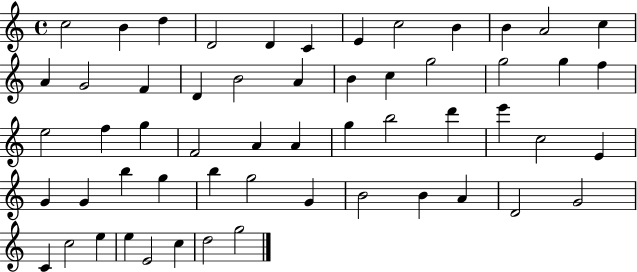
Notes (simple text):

C5/h B4/q D5/q D4/h D4/q C4/q E4/q C5/h B4/q B4/q A4/h C5/q A4/q G4/h F4/q D4/q B4/h A4/q B4/q C5/q G5/h G5/h G5/q F5/q E5/h F5/q G5/q F4/h A4/q A4/q G5/q B5/h D6/q E6/q C5/h E4/q G4/q G4/q B5/q G5/q B5/q G5/h G4/q B4/h B4/q A4/q D4/h G4/h C4/q C5/h E5/q E5/q E4/h C5/q D5/h G5/h